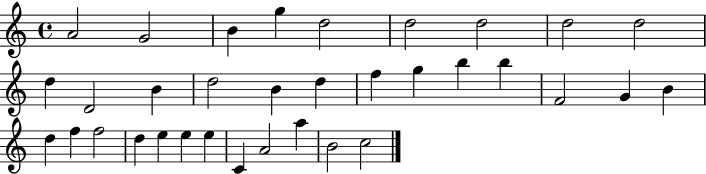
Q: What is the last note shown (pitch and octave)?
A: C5